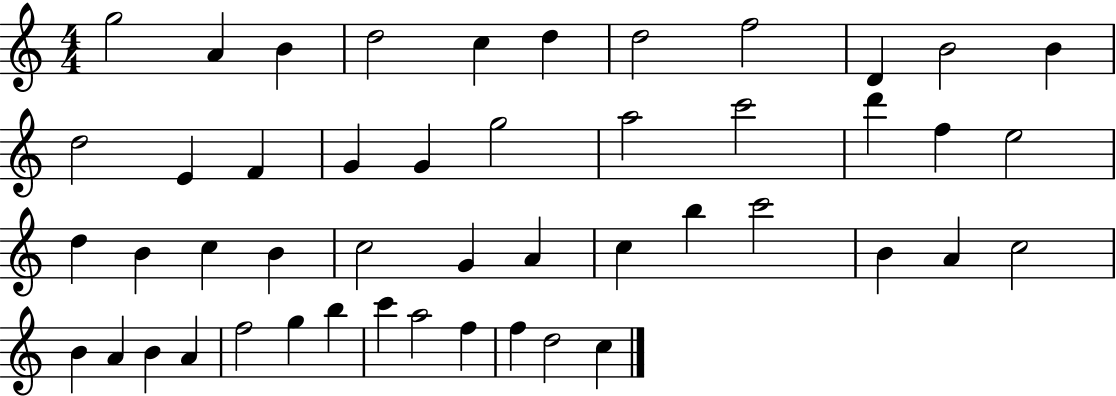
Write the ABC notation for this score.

X:1
T:
M:4/4
L:1/8
K:C
g4 A2 B2 | d4 c2 d2 | d4 f4 | D2 B4 B2 |
d4 E2 F2 | G2 G2 g4 | a4 c'4 | d'2 f2 e4 |
d2 B2 c2 B2 | c4 G2 A2 | c2 b2 c'4 | B2 A2 c4 |
B2 A2 B2 A2 | f4 g2 b2 | c'2 a4 f2 | f2 d4 c2 |]